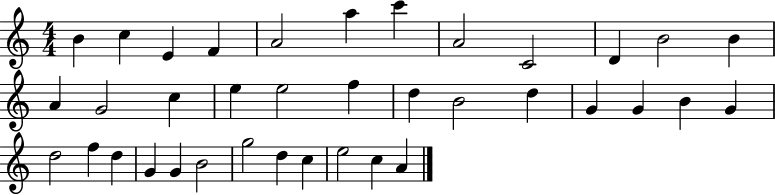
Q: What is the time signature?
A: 4/4